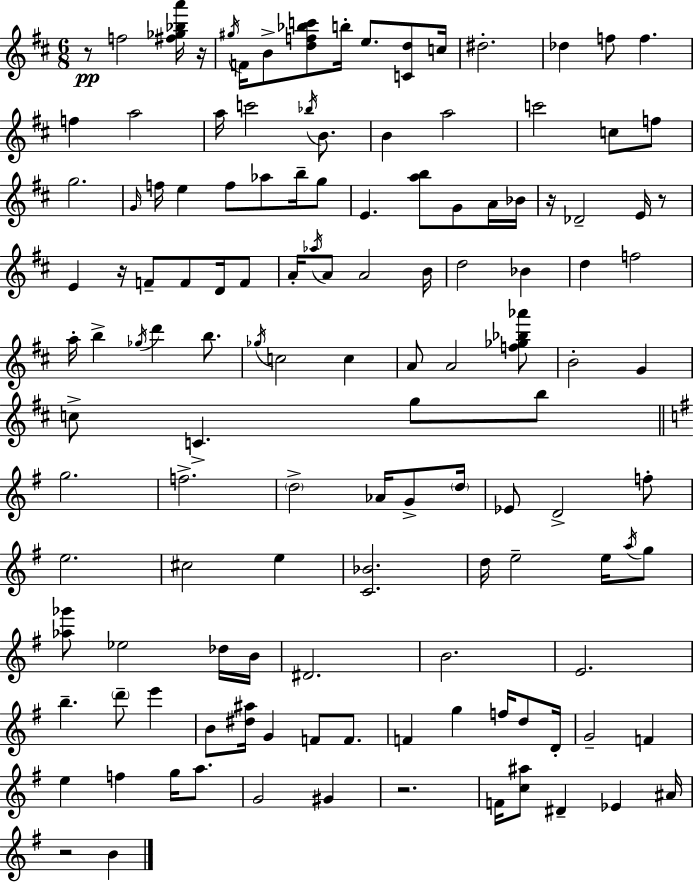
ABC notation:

X:1
T:
M:6/8
L:1/8
K:D
!pp!z =f4 [^f_g_ba']/2 z/2 | {/^g/2} =F/2 !accent!B [d=f_b=c'] .=b/2 e3/2 [=Cd] =c/2 | .^d6 | _d2 =f =f3 |
=f2 a4 | a/2 =c'4 {/_b/2} =B3/2 | B2 a4 | =c'4 =c =f |
g6 | {G/2} =f/2 e2 =f _a !tenuto!b/2 g | E3 [ab] G A/2 _B/2 | z/2 !tenuto!_D4 E/2 z |
E2 z/2 !tenuto!=F =F D/2 =F | .A/2 {/_a/2} =A =A4 B/2 | d4 _B2 | d2 =f4 |
.a/2 !accent!b2 {/_g/2} d'2 b3/2 | {/_g/2} =c4 =c2 | A A4 [=f_g_b_a'] | .B4 G2 |
!accent!=c !accent!=C3 g b ||
K:G
g6 | !accent!=f6 | !accent!d4 _A/2 !accent!G d/2 | _E !accent!D4 .=f |
e6 | ^c4 e2 | [C_B]6 | d/2 !tenuto!e4 e/2 {/a/2} g |
[_a_g'] _e4 _d/2 B/2 | ^D6 | B6 | E6 |
!tenuto!b3 !tenuto!d' e'2 | B [^d^a]/2 G2 =F =F3/2 | =F2 g2 =f/2 d .D/2 | !tenuto!G4 =F2 |
e2 =f2 g/2 a3/2 | G4 ^G2 | z6 | =F/2 [c^a] !tenuto!^D2 _E2 ^A/2 |
z4 B2 |]